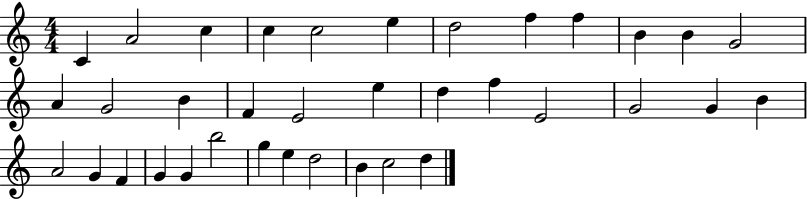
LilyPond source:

{
  \clef treble
  \numericTimeSignature
  \time 4/4
  \key c \major
  c'4 a'2 c''4 | c''4 c''2 e''4 | d''2 f''4 f''4 | b'4 b'4 g'2 | \break a'4 g'2 b'4 | f'4 e'2 e''4 | d''4 f''4 e'2 | g'2 g'4 b'4 | \break a'2 g'4 f'4 | g'4 g'4 b''2 | g''4 e''4 d''2 | b'4 c''2 d''4 | \break \bar "|."
}